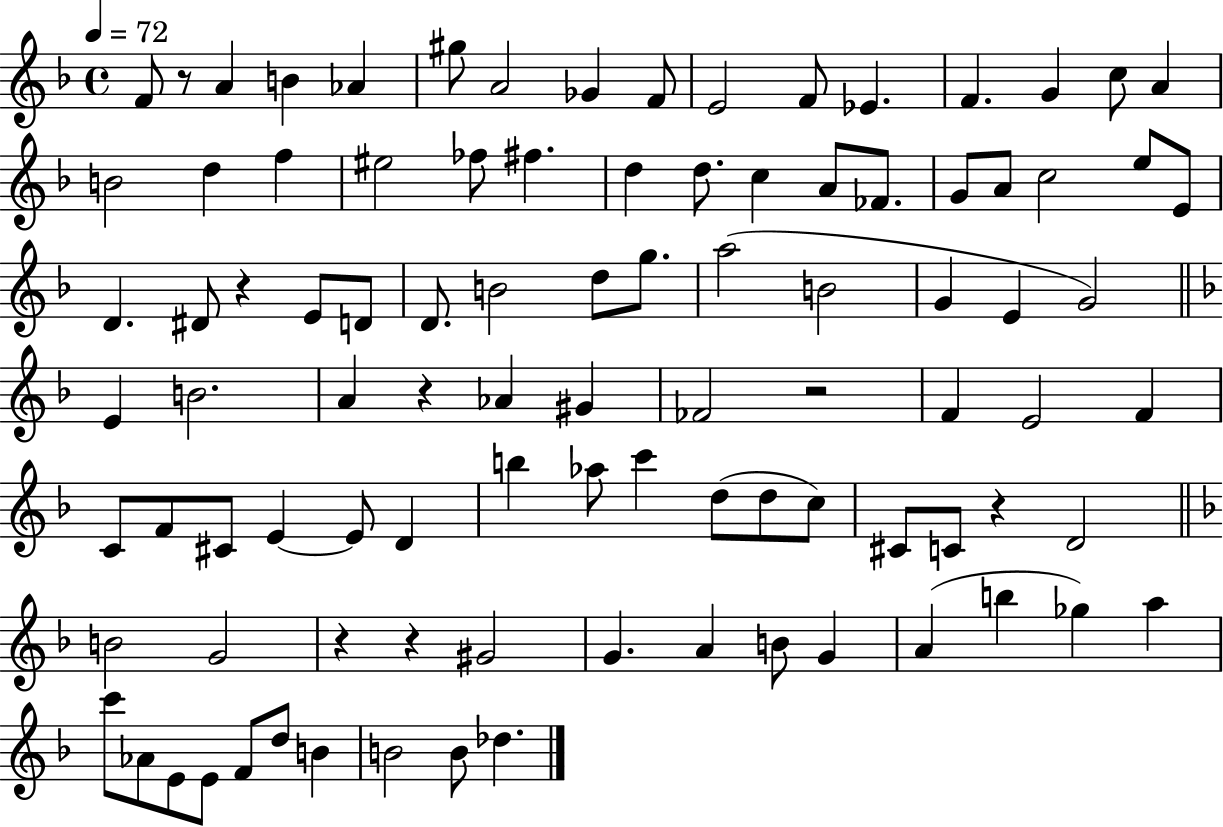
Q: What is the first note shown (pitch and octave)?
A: F4